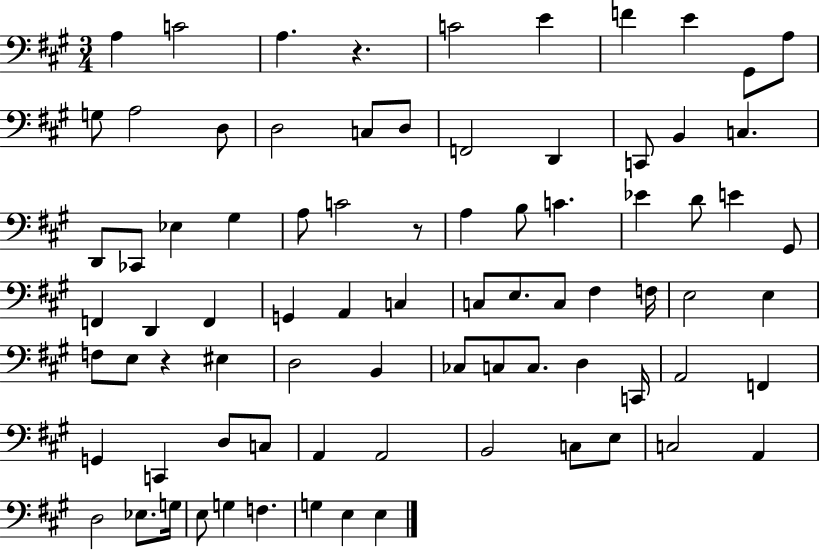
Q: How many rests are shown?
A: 3